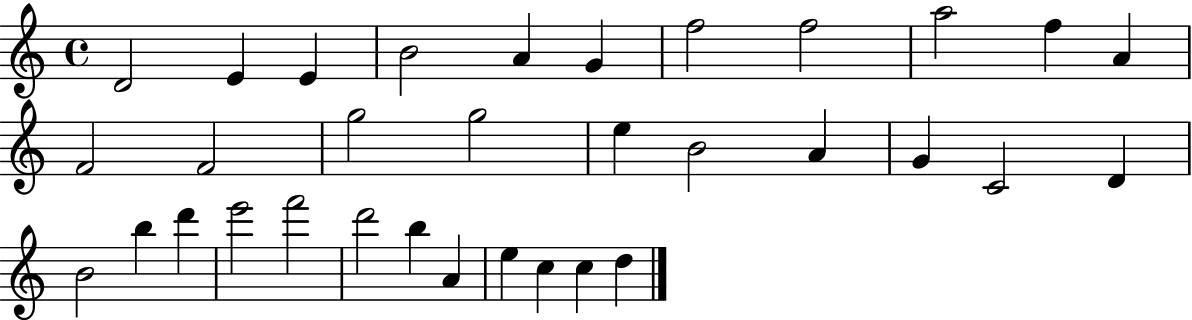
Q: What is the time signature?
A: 4/4